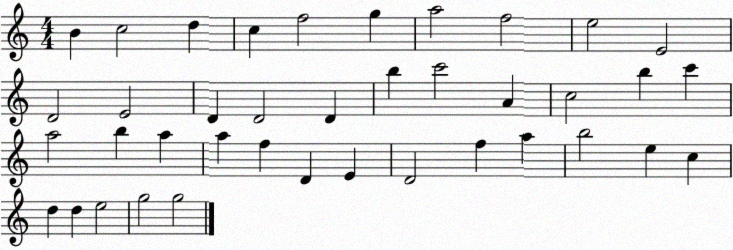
X:1
T:
M:4/4
L:1/8
K:C
B2 c4 d2 | c2 f4 g2 | a4 f4 | e4 E4 |
D4 E4 | D2 D4 D2 | b2 c'4 A2 | c4 b2 c'2 |
a4 b2 a2 | a2 f2 D2 E2 | D4 f2 a2 | b4 e2 c2 |
d2 d2 e4 | g4 g4 |]